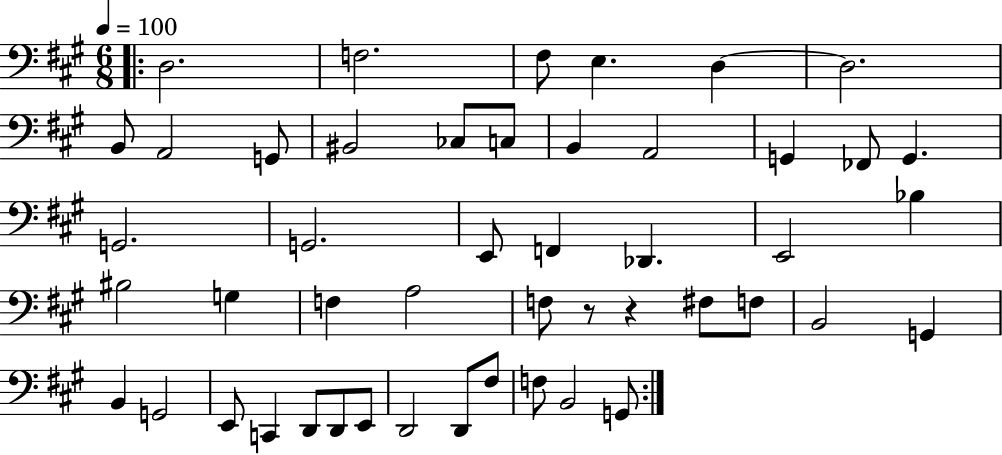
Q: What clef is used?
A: bass